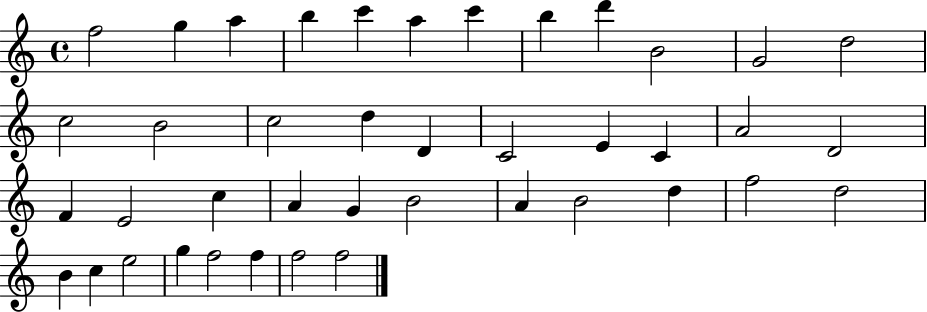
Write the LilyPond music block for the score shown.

{
  \clef treble
  \time 4/4
  \defaultTimeSignature
  \key c \major
  f''2 g''4 a''4 | b''4 c'''4 a''4 c'''4 | b''4 d'''4 b'2 | g'2 d''2 | \break c''2 b'2 | c''2 d''4 d'4 | c'2 e'4 c'4 | a'2 d'2 | \break f'4 e'2 c''4 | a'4 g'4 b'2 | a'4 b'2 d''4 | f''2 d''2 | \break b'4 c''4 e''2 | g''4 f''2 f''4 | f''2 f''2 | \bar "|."
}